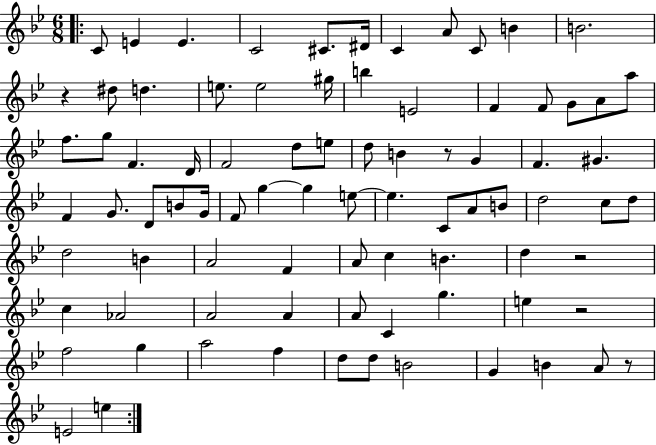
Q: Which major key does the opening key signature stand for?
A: Bb major